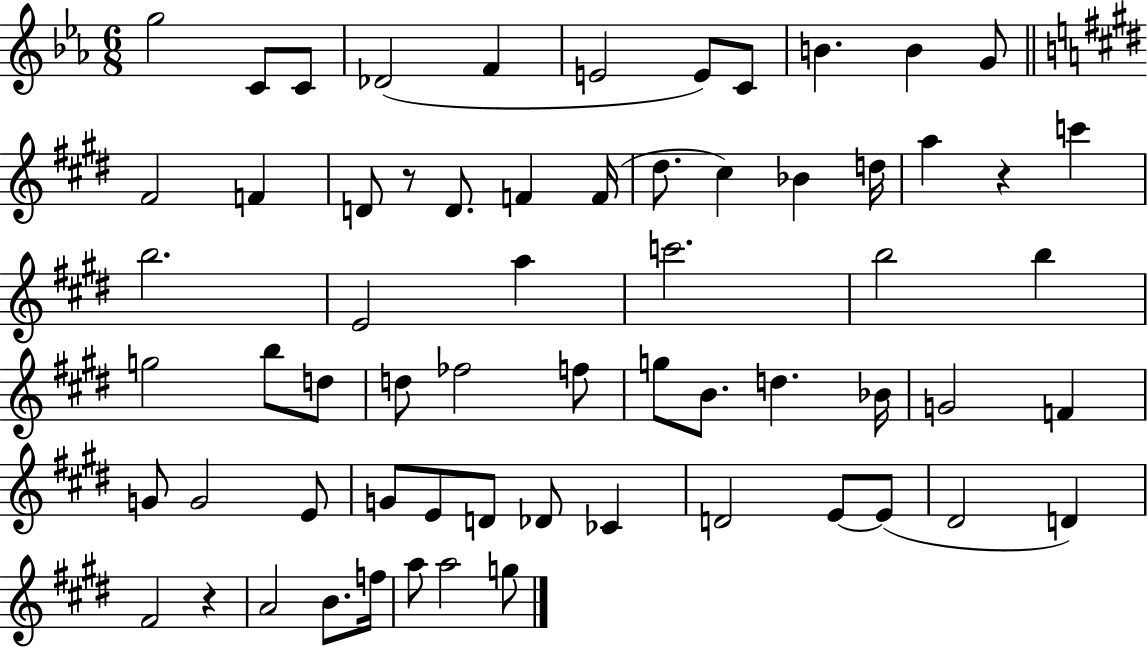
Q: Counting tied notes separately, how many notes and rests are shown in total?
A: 64